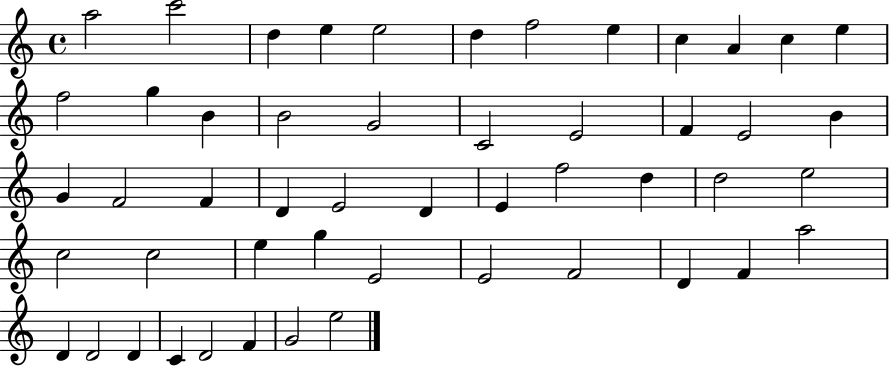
{
  \clef treble
  \time 4/4
  \defaultTimeSignature
  \key c \major
  a''2 c'''2 | d''4 e''4 e''2 | d''4 f''2 e''4 | c''4 a'4 c''4 e''4 | \break f''2 g''4 b'4 | b'2 g'2 | c'2 e'2 | f'4 e'2 b'4 | \break g'4 f'2 f'4 | d'4 e'2 d'4 | e'4 f''2 d''4 | d''2 e''2 | \break c''2 c''2 | e''4 g''4 e'2 | e'2 f'2 | d'4 f'4 a''2 | \break d'4 d'2 d'4 | c'4 d'2 f'4 | g'2 e''2 | \bar "|."
}